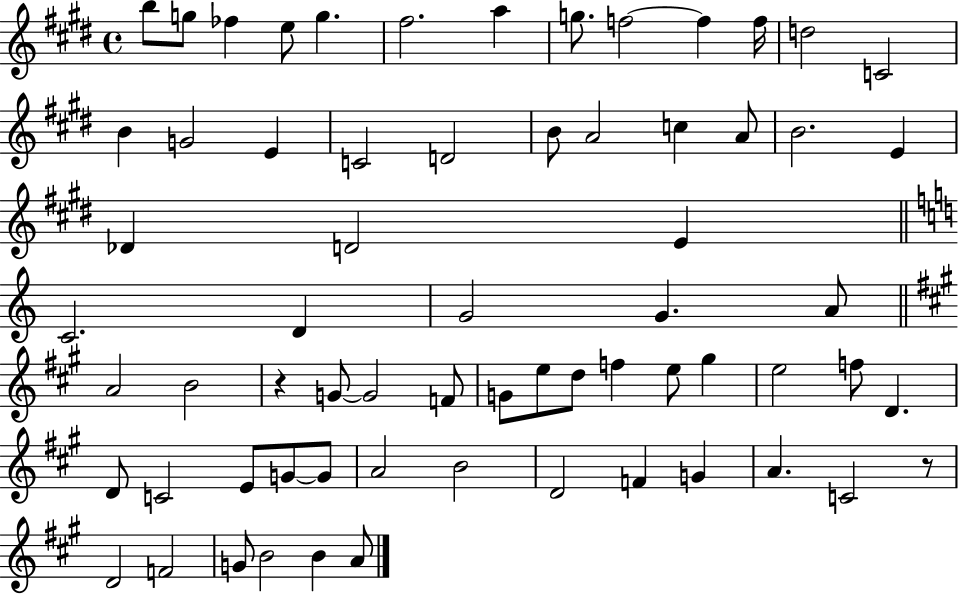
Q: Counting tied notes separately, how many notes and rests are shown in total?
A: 66